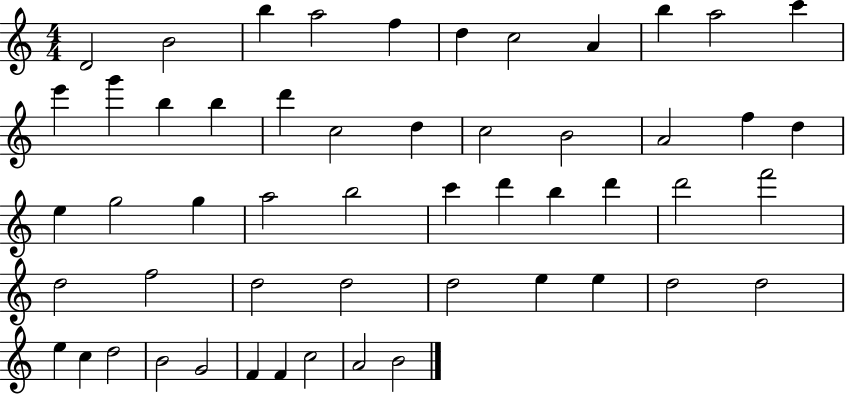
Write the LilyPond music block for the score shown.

{
  \clef treble
  \numericTimeSignature
  \time 4/4
  \key c \major
  d'2 b'2 | b''4 a''2 f''4 | d''4 c''2 a'4 | b''4 a''2 c'''4 | \break e'''4 g'''4 b''4 b''4 | d'''4 c''2 d''4 | c''2 b'2 | a'2 f''4 d''4 | \break e''4 g''2 g''4 | a''2 b''2 | c'''4 d'''4 b''4 d'''4 | d'''2 f'''2 | \break d''2 f''2 | d''2 d''2 | d''2 e''4 e''4 | d''2 d''2 | \break e''4 c''4 d''2 | b'2 g'2 | f'4 f'4 c''2 | a'2 b'2 | \break \bar "|."
}